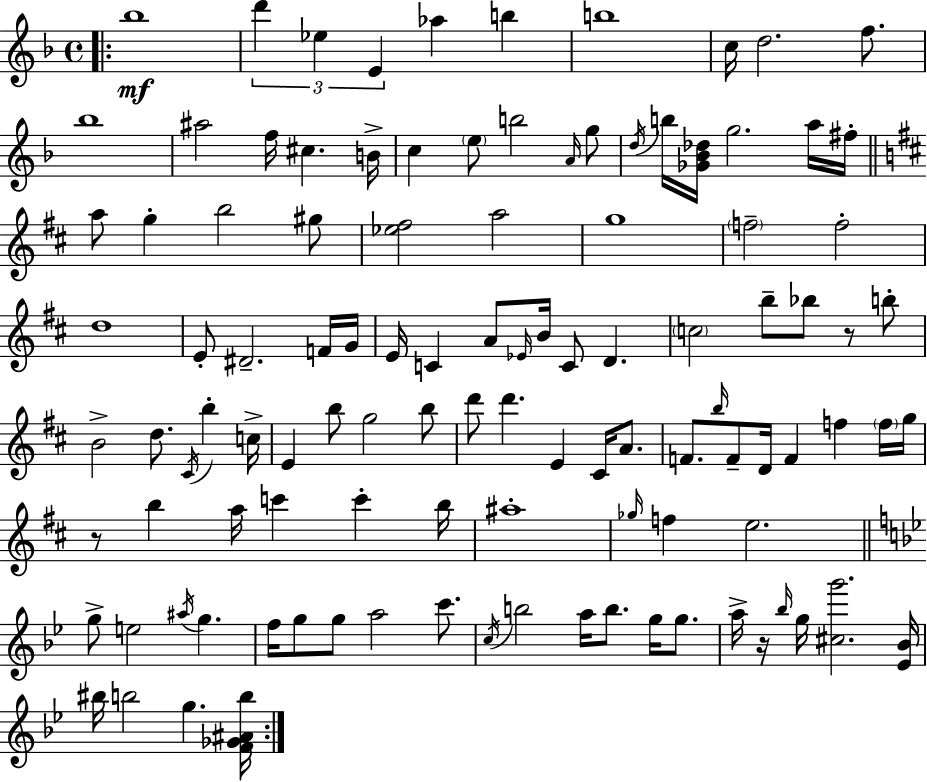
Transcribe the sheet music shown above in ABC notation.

X:1
T:
M:C
L:1/8
K:F
|: !mf!b8 | (3d'2 _e2 =E2 _a2 =b2 | =b8 | c/2 d6 f3/2 |
b8 | ^a4 f/2 ^c3 !accent!=B/2 | c2 e =b4 {A/2} g | {/d/2} =b/2 [_G_B_d]/2 =g6 a/2 .^f/2 ||
K:Bm
a .g2 b4 ^g | [_ef]4 a4 | g8 | !tenuto!=f4 .=f4 |
d8 | .E !tenuto!^D6 =F/2 G/2 | E/2 =C2 A {_E/2} B/2 =C D3 | =c4 !tenuto!b _b z .=b |
!accent!B4 d3/2 {/C/2} .b2 !accent!=c/2 | E2 b g4 b | d' d'3 E2 C/2 A3/2 | =F3/2 {b/2} !tenuto!=F D/2 =F2 =f2 =f/2 g/2 |
z b2 a/2 =c'2 .=c'2 b/2 | .^a8 | {_g/2} =f2 e6 ||
K:Gm
!accent!g =e4 {/^a/2} g3 | f/2 g g a4 c'3/2 | {/c/2} =b4 a/2 =b3/2 g/2 g3/2 | !accent!a/2 z/2 {b/2} g/2 [^cg']6 [EB]/2 |
^b/2 =b4 g3 [F_G^A=b]/2 :|